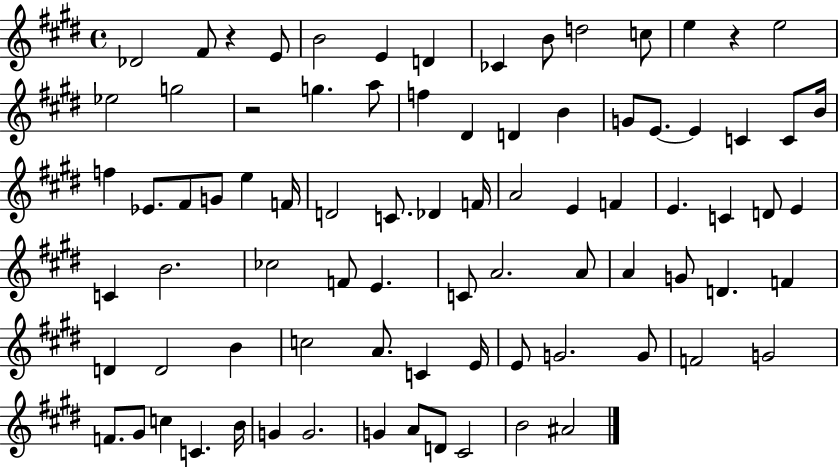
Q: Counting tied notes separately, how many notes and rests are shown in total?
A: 83